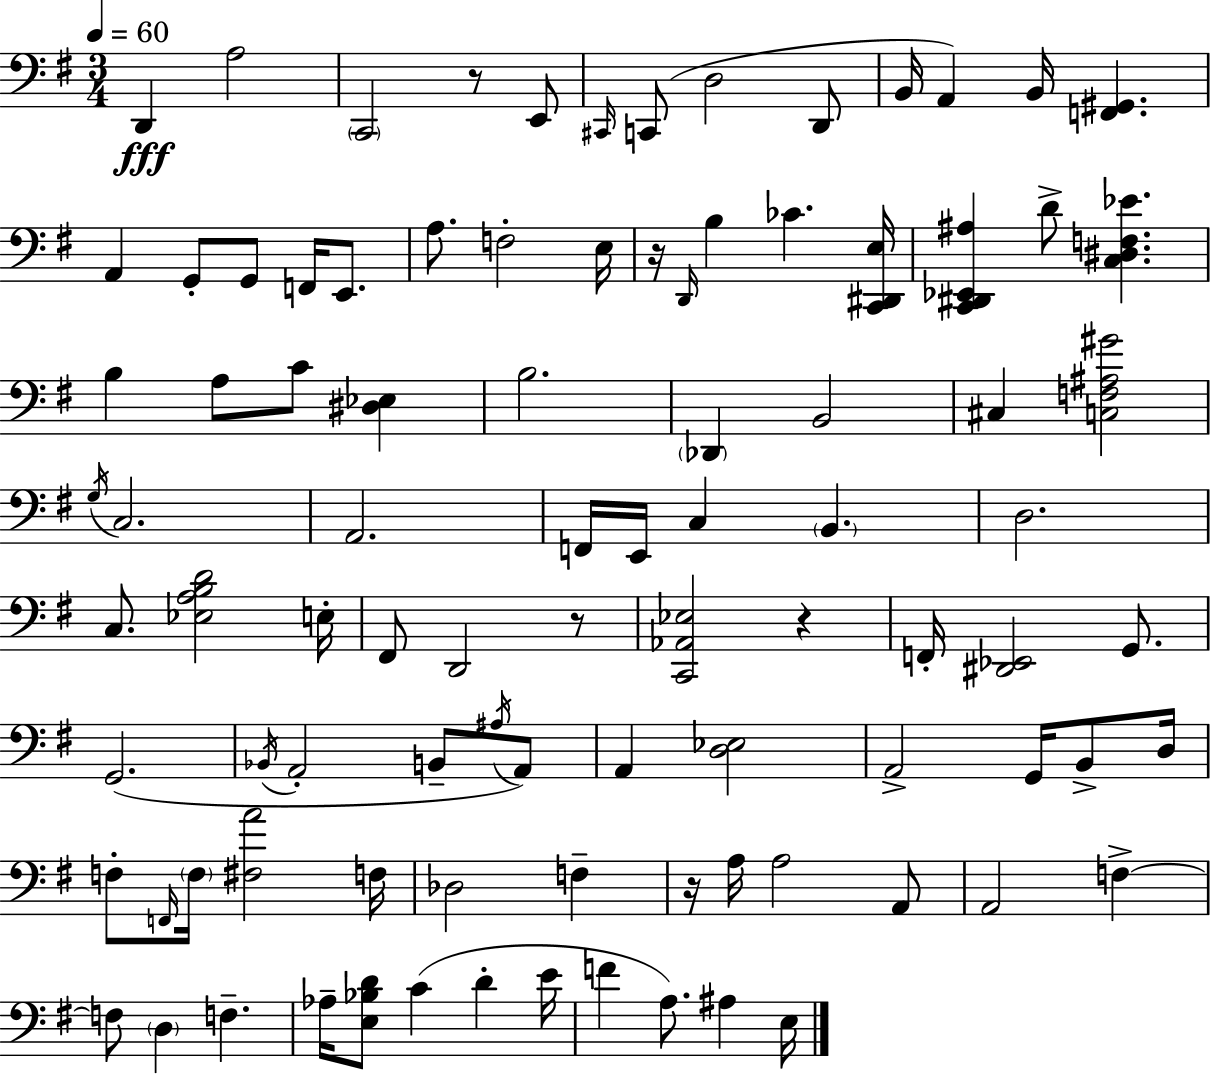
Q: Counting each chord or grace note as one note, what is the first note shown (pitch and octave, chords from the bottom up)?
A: D2